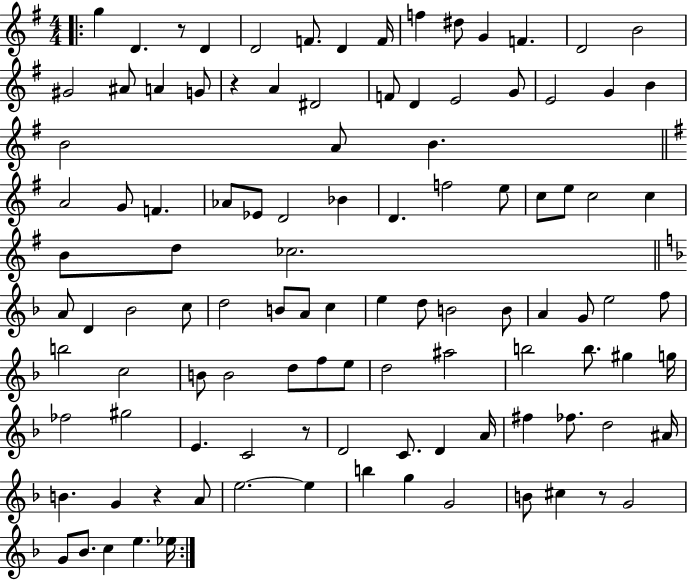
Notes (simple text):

G5/q D4/q. R/e D4/q D4/h F4/e. D4/q F4/s F5/q D#5/e G4/q F4/q. D4/h B4/h G#4/h A#4/e A4/q G4/e R/q A4/q D#4/h F4/e D4/q E4/h G4/e E4/h G4/q B4/q B4/h A4/e B4/q. A4/h G4/e F4/q. Ab4/e Eb4/e D4/h Bb4/q D4/q. F5/h E5/e C5/e E5/e C5/h C5/q B4/e D5/e Cb5/h. A4/e D4/q Bb4/h C5/e D5/h B4/e A4/e C5/q E5/q D5/e B4/h B4/e A4/q G4/e E5/h F5/e B5/h C5/h B4/e B4/h D5/e F5/e E5/e D5/h A#5/h B5/h B5/e. G#5/q G5/s Fb5/h G#5/h E4/q. C4/h R/e D4/h C4/e. D4/q A4/s F#5/q Fb5/e. D5/h A#4/s B4/q. G4/q R/q A4/e E5/h. E5/q B5/q G5/q G4/h B4/e C#5/q R/e G4/h G4/e Bb4/e. C5/q E5/q. Eb5/s